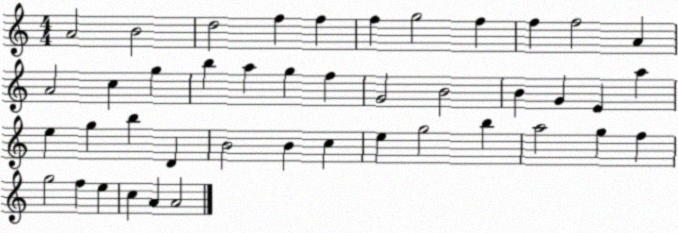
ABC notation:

X:1
T:
M:4/4
L:1/8
K:C
A4 B4 | d4 f2 f2 | f2 g4 f2 | f2 f4 A2 |
A4 c2 g2 | b2 a2 g2 f2 | G4 B4 | B2 G2 E2 a2 |
e2 g2 b2 D2 | B4 B2 c2 | e2 g4 b2 | a4 g2 f2 |
g4 f2 e2 | c2 A2 A4 |]